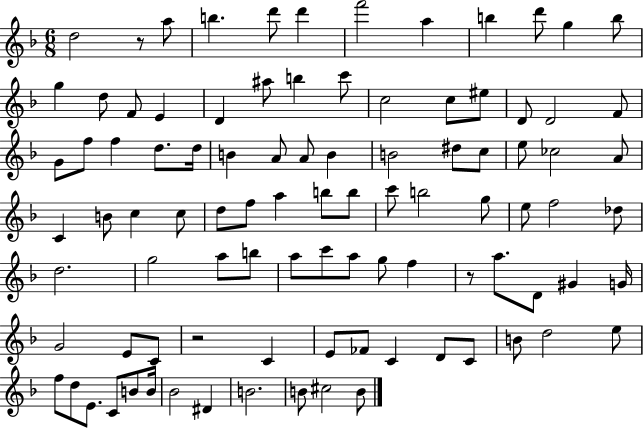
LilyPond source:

{
  \clef treble
  \numericTimeSignature
  \time 6/8
  \key f \major
  d''2 r8 a''8 | b''4. d'''8 d'''4 | f'''2 a''4 | b''4 d'''8 g''4 b''8 | \break g''4 d''8 f'8 e'4 | d'4 ais''8 b''4 c'''8 | c''2 c''8 eis''8 | d'8 d'2 f'8 | \break g'8 f''8 f''4 d''8. d''16 | b'4 a'8 a'8 b'4 | b'2 dis''8 c''8 | e''8 ces''2 a'8 | \break c'4 b'8 c''4 c''8 | d''8 f''8 a''4 b''8 b''8 | c'''8 b''2 g''8 | e''8 f''2 des''8 | \break d''2. | g''2 a''8 b''8 | a''8 c'''8 a''8 g''8 f''4 | r8 a''8. d'8 gis'4 g'16 | \break g'2 e'8 c'8 | r2 c'4 | e'8 fes'8 c'4 d'8 c'8 | b'8 d''2 e''8 | \break f''8 d''8 e'8. c'8 b'8 b'16 | bes'2 dis'4 | b'2. | b'8 cis''2 b'8 | \break \bar "|."
}